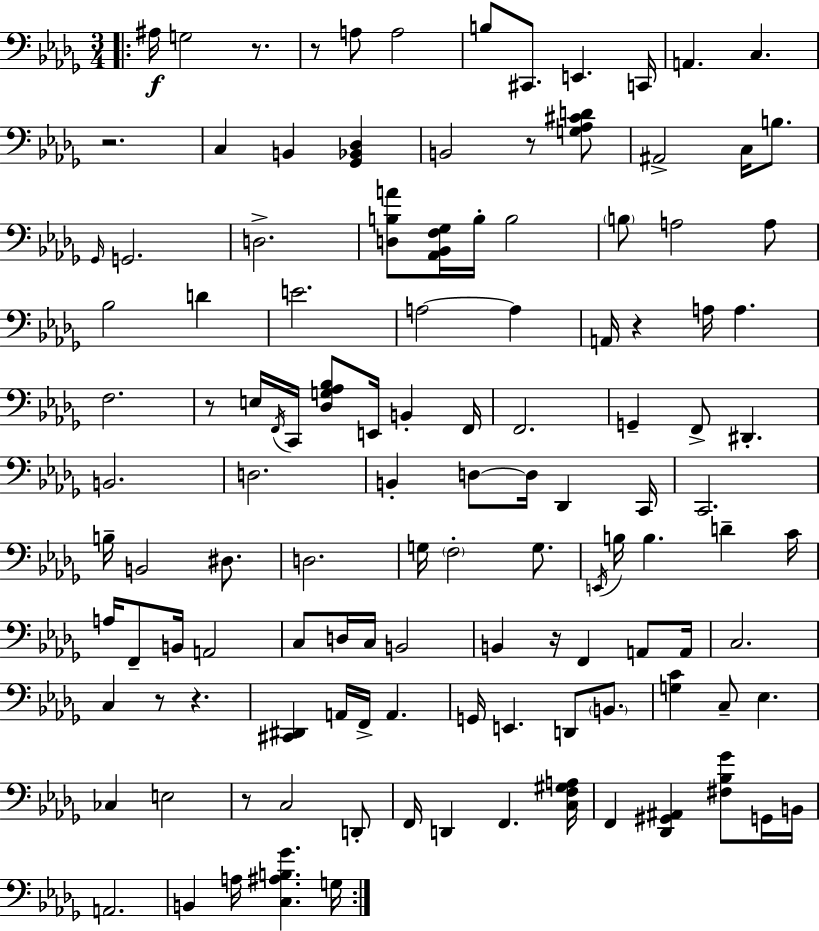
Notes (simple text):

A#3/s G3/h R/e. R/e A3/e A3/h B3/e C#2/e. E2/q. C2/s A2/q. C3/q. R/h. C3/q B2/q [Gb2,Bb2,Db3]/q B2/h R/e [G3,Ab3,C#4,D4]/e A#2/h C3/s B3/e. {Gb2/s} G2/h. D3/h. [D3,B3,A4]/e [Ab2,Bb2,F3,Gb3]/s B3/s B3/h B3/e A3/h A3/e Bb3/h D4/q E4/h. A3/h A3/q A2/s R/q A3/s A3/q. F3/h. R/e E3/s {F2/s} C2/s [Db3,G3,Ab3,Bb3]/e E2/s B2/q F2/s F2/h. G2/q F2/e D#2/q. B2/h. D3/h. B2/q D3/e D3/s Db2/q C2/s C2/h. B3/s B2/h D#3/e. D3/h. G3/s F3/h G3/e. {E2/s} B3/s B3/q. D4/q C4/s A3/s F2/e B2/s A2/h C3/e D3/s C3/s B2/h B2/q R/s F2/q A2/e A2/s C3/h. C3/q R/e R/q. [C#2,D#2]/q A2/s F2/s A2/q. G2/s E2/q. D2/e B2/e. [G3,C4]/q C3/e Eb3/q. Cb3/q E3/h R/e C3/h D2/e F2/s D2/q F2/q. [C3,F3,G#3,A3]/s F2/q [Db2,G#2,A#2]/q [F#3,Bb3,Gb4]/e G2/s B2/s A2/h. B2/q A3/s [C3,A#3,B3,Gb4]/q. G3/s